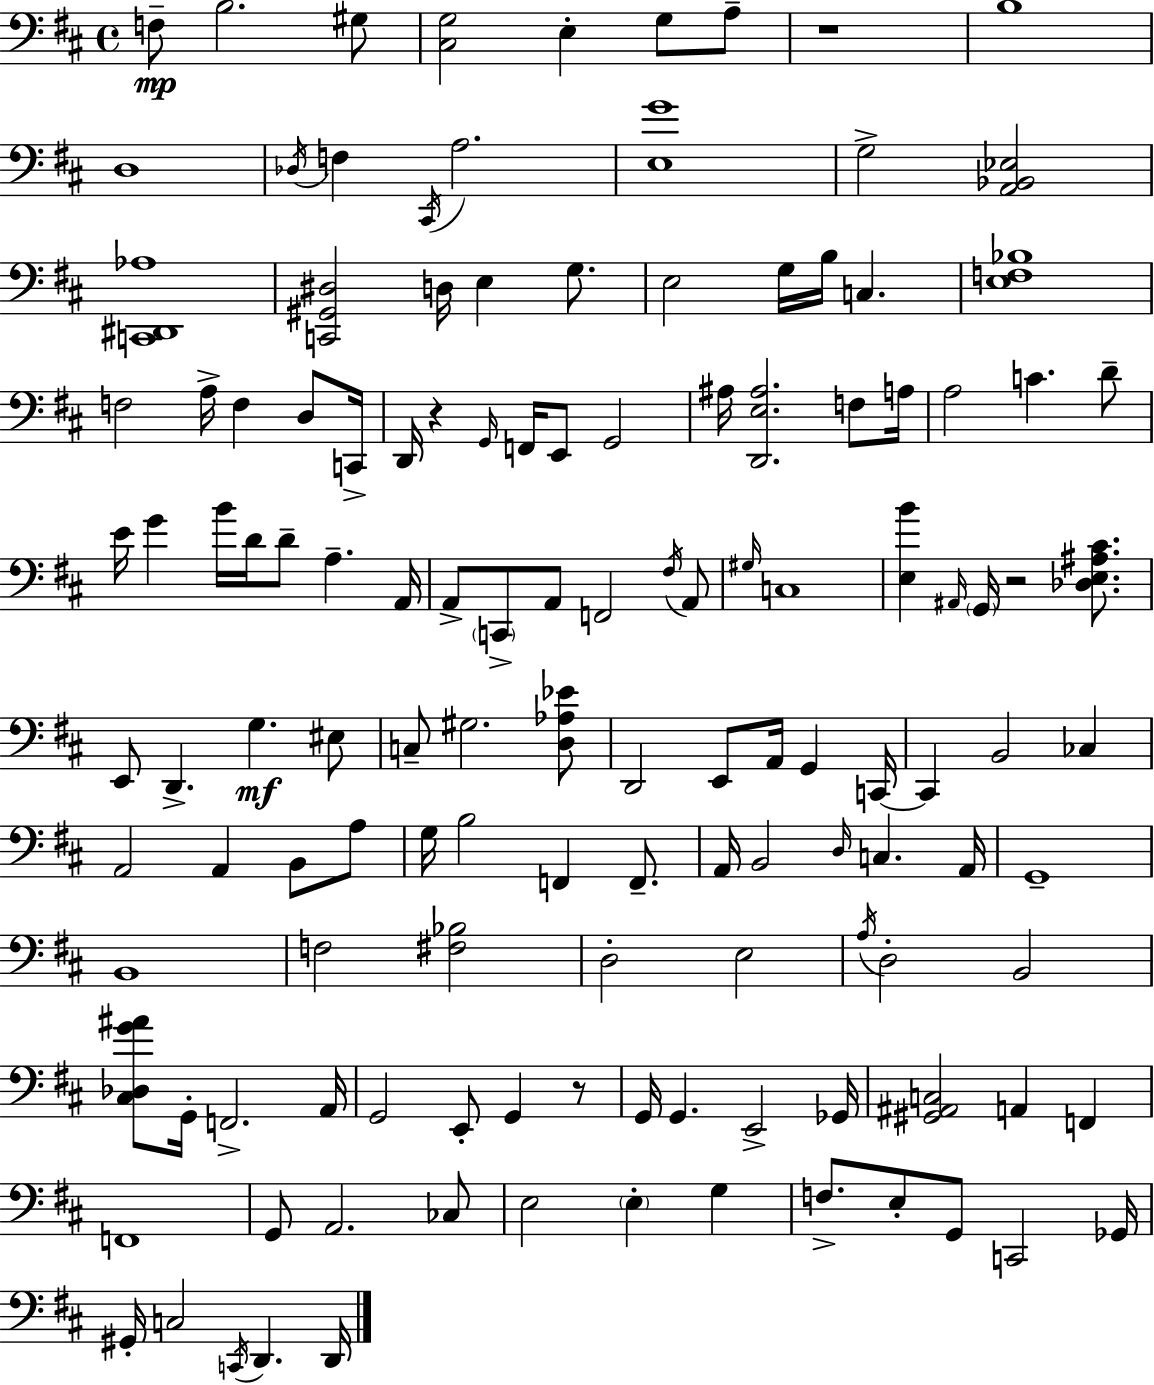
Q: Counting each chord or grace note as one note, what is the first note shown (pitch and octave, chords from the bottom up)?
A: F3